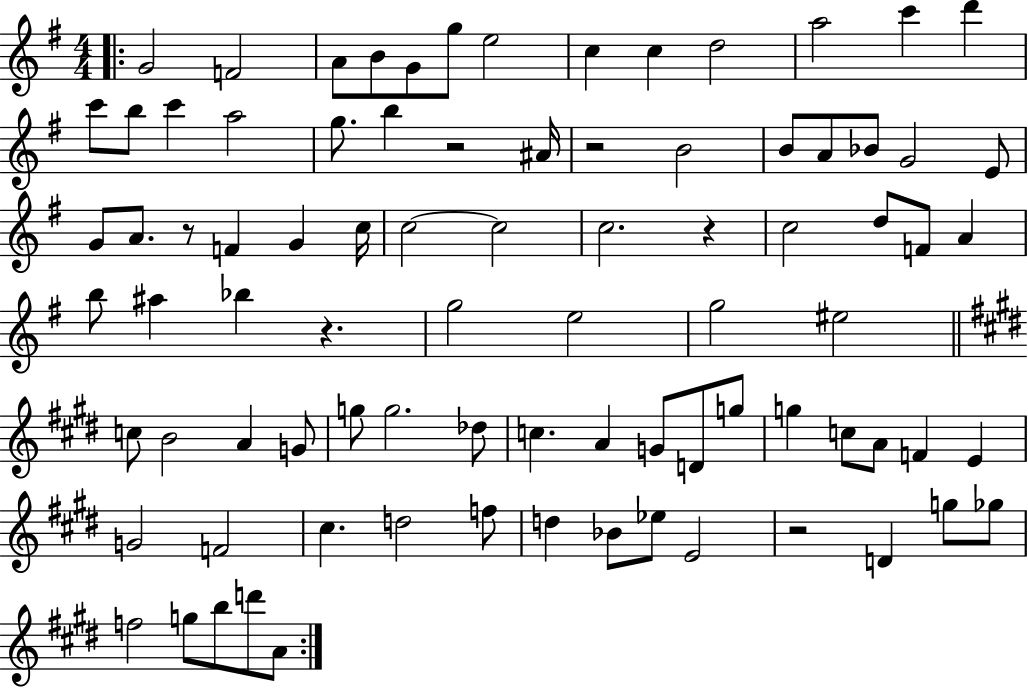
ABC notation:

X:1
T:
M:4/4
L:1/8
K:G
|: G4 =F4 | A B G g e4 | c2 c2 d4 | a4 c'2 d'2 |
c' b c'2 a4 | g3/2 b2 z4 ^A/2 | z4 B4 | B A _B G4 E |
G A3/2 z =F2 G2 c/2 | c4- c4 | c6 z2 | c4 d =F A2 |
b ^a2 _b2 z3 | g4 e4 | g4 ^e4 ||
K:E
=c B4 A2 =G | =g =g6 _d | =c3 A2 =G =D =g | =g2 =c A =F2 E2 |
=G4 =F4 | c3 =d4 =f | =d2 _B _e =E4 | z4 =D2 =g _g |
=f4 =g b =d' A :|